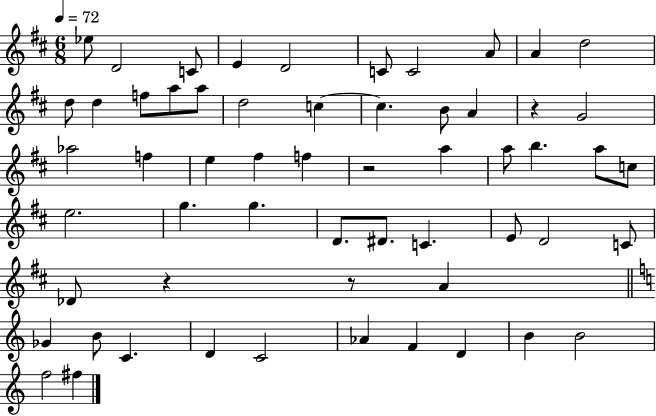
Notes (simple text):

Eb5/e D4/h C4/e E4/q D4/h C4/e C4/h A4/e A4/q D5/h D5/e D5/q F5/e A5/e A5/e D5/h C5/q C5/q. B4/e A4/q R/q G4/h Ab5/h F5/q E5/q F#5/q F5/q R/h A5/q A5/e B5/q. A5/e C5/e E5/h. G5/q. G5/q. D4/e. D#4/e. C4/q. E4/e D4/h C4/e Db4/e R/q R/e A4/q Gb4/q B4/e C4/q. D4/q C4/h Ab4/q F4/q D4/q B4/q B4/h F5/h F#5/q